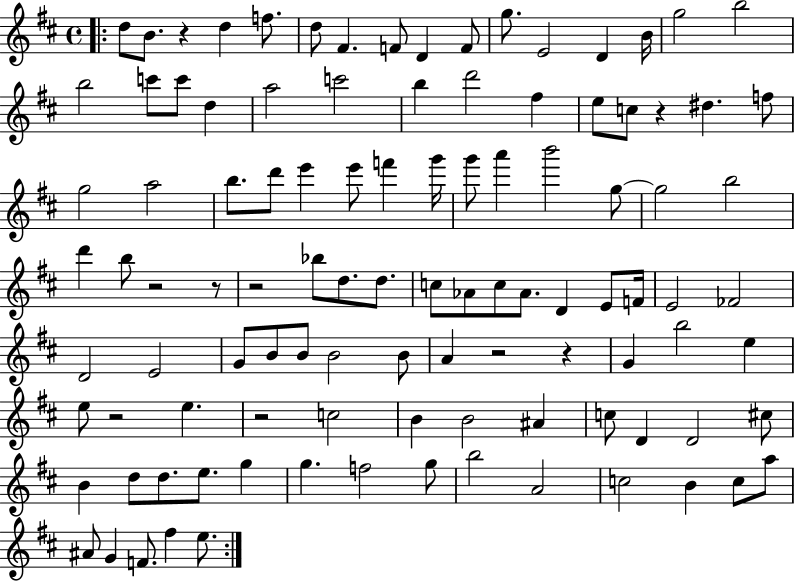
D5/e B4/e. R/q D5/q F5/e. D5/e F#4/q. F4/e D4/q F4/e G5/e. E4/h D4/q B4/s G5/h B5/h B5/h C6/e C6/e D5/q A5/h C6/h B5/q D6/h F#5/q E5/e C5/e R/q D#5/q. F5/e G5/h A5/h B5/e. D6/e E6/q E6/e F6/q G6/s G6/e A6/q B6/h G5/e G5/h B5/h D6/q B5/e R/h R/e R/h Bb5/e D5/e. D5/e. C5/e Ab4/e C5/e Ab4/e. D4/q E4/e F4/s E4/h Fb4/h D4/h E4/h G4/e B4/e B4/e B4/h B4/e A4/q R/h R/q G4/q B5/h E5/q E5/e R/h E5/q. R/h C5/h B4/q B4/h A#4/q C5/e D4/q D4/h C#5/e B4/q D5/e D5/e. E5/e. G5/q G5/q. F5/h G5/e B5/h A4/h C5/h B4/q C5/e A5/e A#4/e G4/q F4/e. F#5/q E5/e.